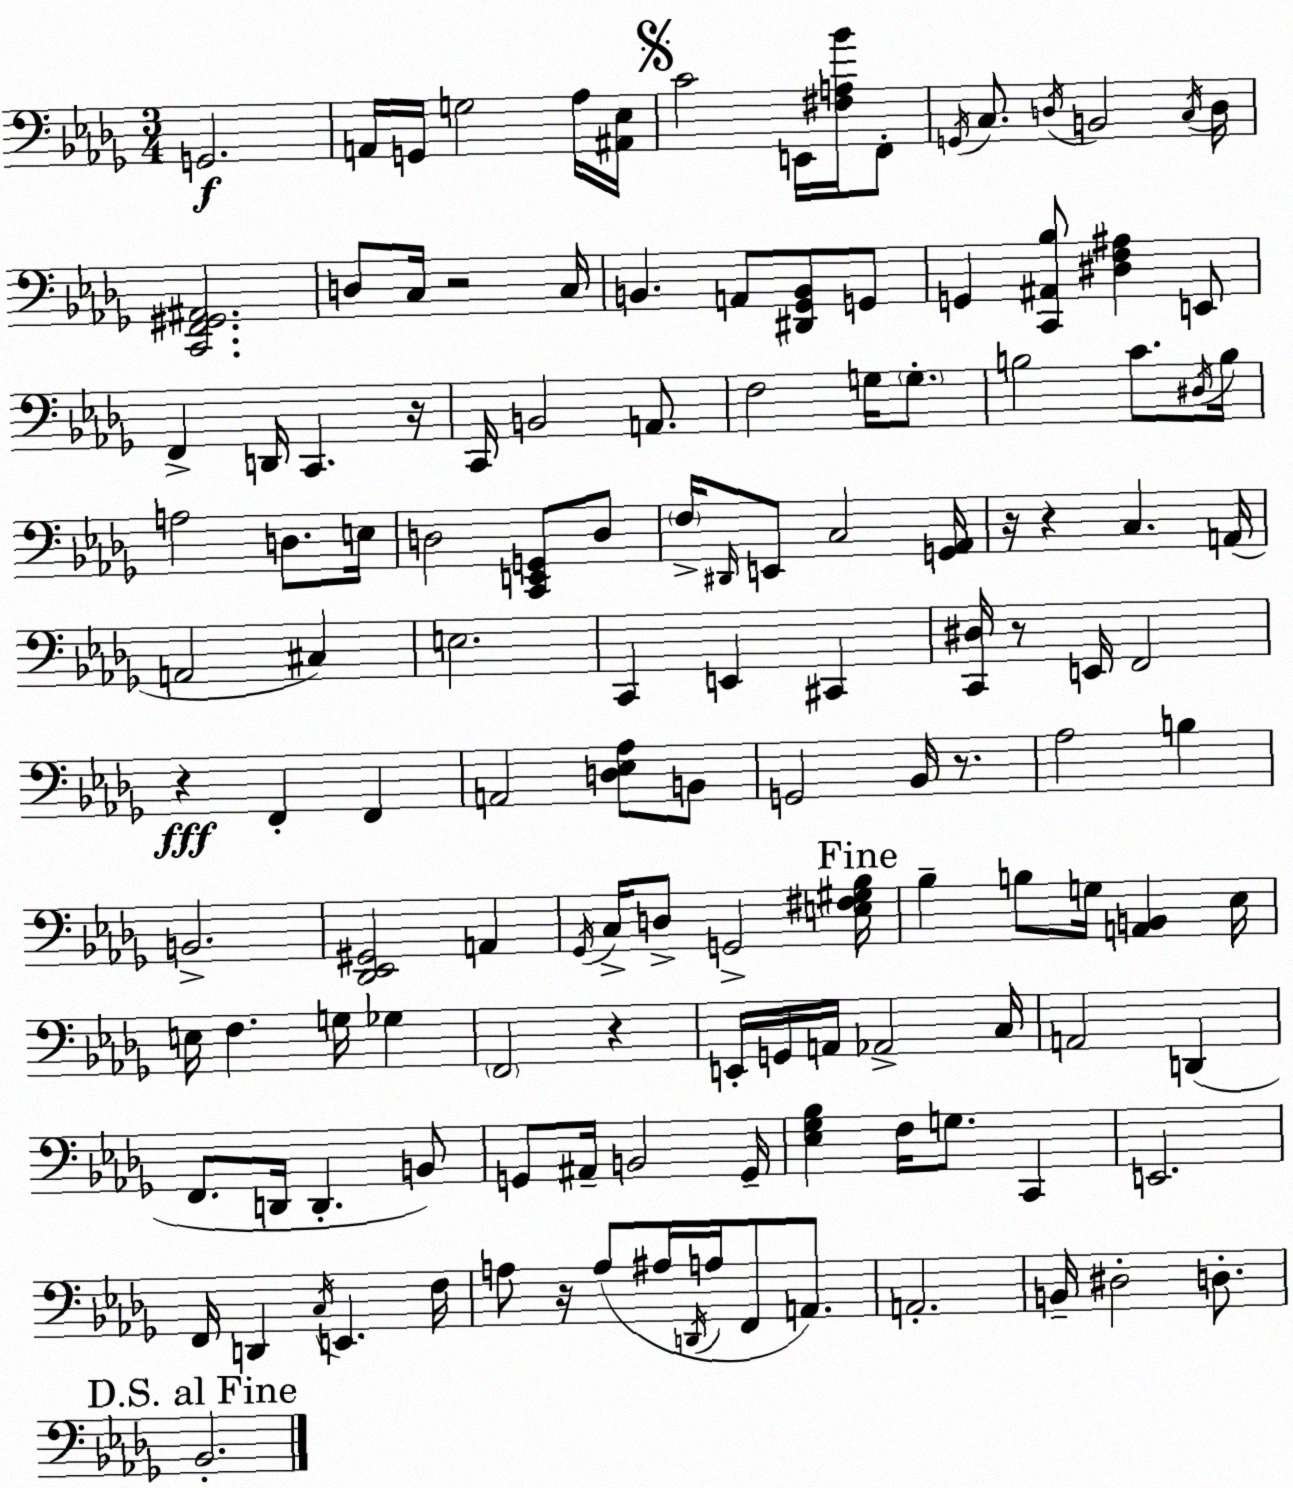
X:1
T:
M:3/4
L:1/8
K:Bbm clef=bass
!f!=G,,6 | =A,,/2 =G,,/2 =G,4 _A,/2 [^A,,E,]/2 !segno!| C4 =E,,/2 [^F,=A,B]/2 .=F,, | {/=G,,/2} C,3/2 {/=D,/2} =B,,4 {/C,/2} =D,/2 |
[C,,F,,^G,,^A,,]6 | =D, C,/2 z4 C,/2 | =B,,3 =A,, [^D,,G,,=B,,] =G,, | =G,,2 [C,,^A,,B,] [^D,F,^A,]2 =E,, |
!accent!F,,2 =D,,/2 C,,3 z/2 | C,,/2 =B,,4 =A,,3/2 | F,4 =G,/2 .=G,3/2 | =B,4 C3/2 {/^D,/2} =B,/2 |
=A,4 =D,3/2 =E,/2 | =D,4 [C,,=E,,=G,,] =D, | !accent!F,/2 {^D,,/2} =E,, C,4 [=G,,A,,]/2 | z/2 z2 C,3 (=A,,/2 |
=A,,4 ^C,2) | =E,6 | C,,2 =E,,2 ^C,,2 | [C,,^D,]/2 z =E,,/2 F,,4 |
!fff!z2 .F,,2 F,,2 | =A,,4 [=D,E,_A,] =B,, | =G,,4 B,,/2 z3/2 | A,4 =B,2 |
!accent!=B,,6 | [D,,E,,^G,,]4 =A,,2 | {/G,,/2} !accent!C,/2 !accent!=D, !accent!=G,,4 [=E,^F,^G,B,]/2 "^Fine"| !tenuto!B,2 =B, =G,/2 [=A,,=B,,]2 E,/2 |
=E,/2 F,3 =G,/2 _G,2 | F,,4 z2 | .=E,,/2 =G,,/2 =A,,/2 !accent!_A,,4 C,/2 | =A,,4 (=D,,2 |
F,,3/2 =D,,/2 .=D,,3 =B,,) | =G,, !tenuto!^A,,/2 =B,,4 !tenuto!=G,,/2 | [E,G,B,]2 F,/2 =G,3/2 C,,2 | =E,,6 |
F,,/2 =D,,2 {/C,/2} =E,,3 F,/2 | =A, z/2 (=A, ^A,/2 {/=D,,/2} =A,/2 F,, =A,,3/2) | .=A,,6 | !tenuto!=B,,/2 .^D,4 .=D,3/2 |
.B,,6 "^D.S. al Fine"|]